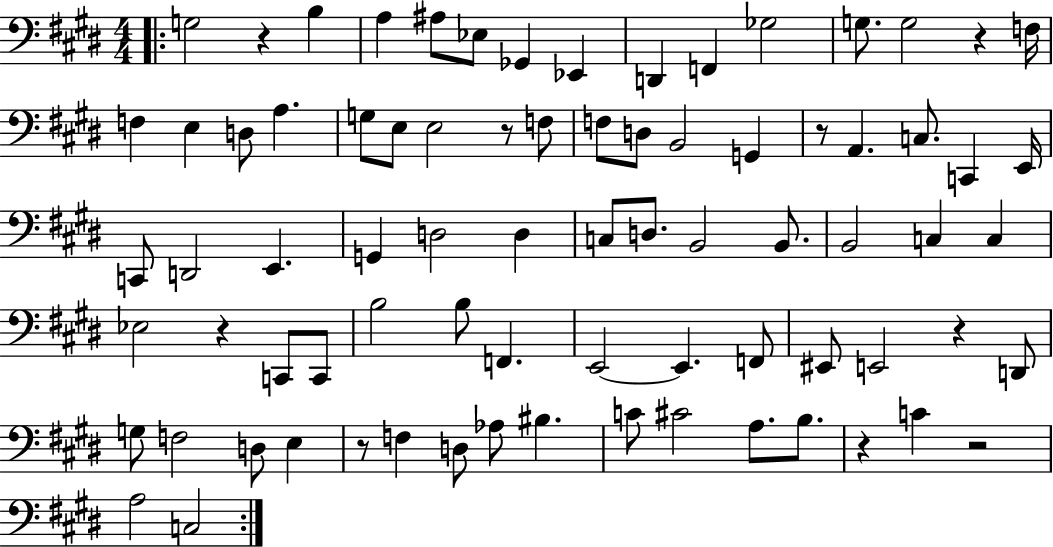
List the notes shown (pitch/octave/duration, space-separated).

G3/h R/q B3/q A3/q A#3/e Eb3/e Gb2/q Eb2/q D2/q F2/q Gb3/h G3/e. G3/h R/q F3/s F3/q E3/q D3/e A3/q. G3/e E3/e E3/h R/e F3/e F3/e D3/e B2/h G2/q R/e A2/q. C3/e. C2/q E2/s C2/e D2/h E2/q. G2/q D3/h D3/q C3/e D3/e. B2/h B2/e. B2/h C3/q C3/q Eb3/h R/q C2/e C2/e B3/h B3/e F2/q. E2/h E2/q. F2/e E#2/e E2/h R/q D2/e G3/e F3/h D3/e E3/q R/e F3/q D3/e Ab3/e B#3/q. C4/e C#4/h A3/e. B3/e. R/q C4/q R/h A3/h C3/h